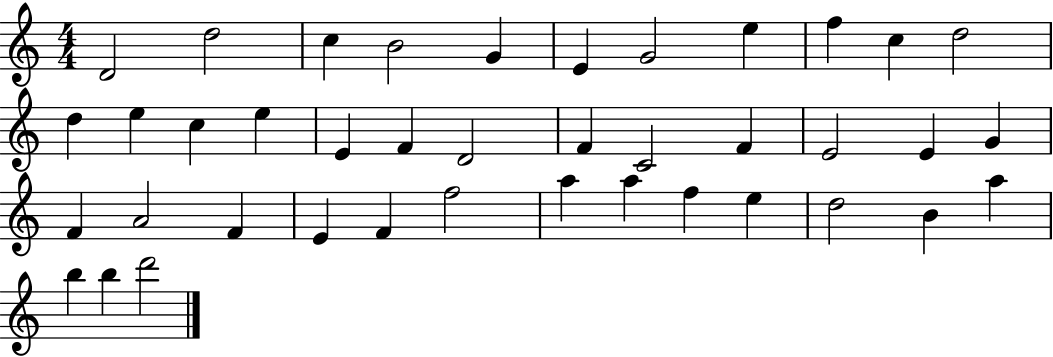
X:1
T:
M:4/4
L:1/8
K:C
D4 d4 | c2 B4 G2 | E2 G4 e2 | f2 c2 d4 |
d2 e2 c2 e2 | E2 F2 D4 | F2 C4 F2 | E4 E2 G2 |
F2 A4 F2 | E2 F2 f4 | a2 a2 f2 e2 | d4 B2 a2 |
b2 b2 d'4 |]